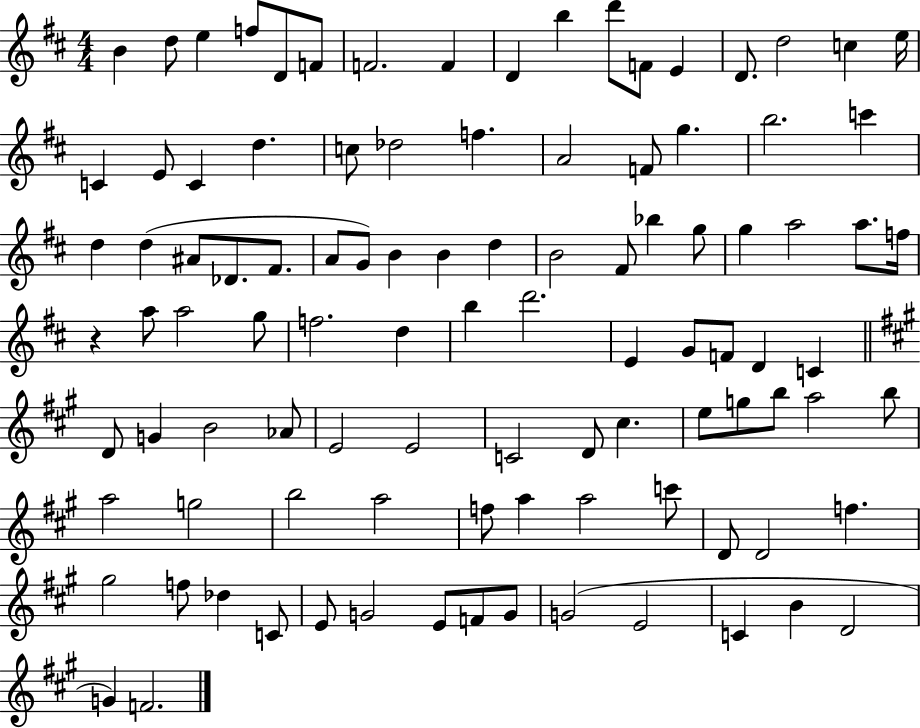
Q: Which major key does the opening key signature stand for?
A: D major